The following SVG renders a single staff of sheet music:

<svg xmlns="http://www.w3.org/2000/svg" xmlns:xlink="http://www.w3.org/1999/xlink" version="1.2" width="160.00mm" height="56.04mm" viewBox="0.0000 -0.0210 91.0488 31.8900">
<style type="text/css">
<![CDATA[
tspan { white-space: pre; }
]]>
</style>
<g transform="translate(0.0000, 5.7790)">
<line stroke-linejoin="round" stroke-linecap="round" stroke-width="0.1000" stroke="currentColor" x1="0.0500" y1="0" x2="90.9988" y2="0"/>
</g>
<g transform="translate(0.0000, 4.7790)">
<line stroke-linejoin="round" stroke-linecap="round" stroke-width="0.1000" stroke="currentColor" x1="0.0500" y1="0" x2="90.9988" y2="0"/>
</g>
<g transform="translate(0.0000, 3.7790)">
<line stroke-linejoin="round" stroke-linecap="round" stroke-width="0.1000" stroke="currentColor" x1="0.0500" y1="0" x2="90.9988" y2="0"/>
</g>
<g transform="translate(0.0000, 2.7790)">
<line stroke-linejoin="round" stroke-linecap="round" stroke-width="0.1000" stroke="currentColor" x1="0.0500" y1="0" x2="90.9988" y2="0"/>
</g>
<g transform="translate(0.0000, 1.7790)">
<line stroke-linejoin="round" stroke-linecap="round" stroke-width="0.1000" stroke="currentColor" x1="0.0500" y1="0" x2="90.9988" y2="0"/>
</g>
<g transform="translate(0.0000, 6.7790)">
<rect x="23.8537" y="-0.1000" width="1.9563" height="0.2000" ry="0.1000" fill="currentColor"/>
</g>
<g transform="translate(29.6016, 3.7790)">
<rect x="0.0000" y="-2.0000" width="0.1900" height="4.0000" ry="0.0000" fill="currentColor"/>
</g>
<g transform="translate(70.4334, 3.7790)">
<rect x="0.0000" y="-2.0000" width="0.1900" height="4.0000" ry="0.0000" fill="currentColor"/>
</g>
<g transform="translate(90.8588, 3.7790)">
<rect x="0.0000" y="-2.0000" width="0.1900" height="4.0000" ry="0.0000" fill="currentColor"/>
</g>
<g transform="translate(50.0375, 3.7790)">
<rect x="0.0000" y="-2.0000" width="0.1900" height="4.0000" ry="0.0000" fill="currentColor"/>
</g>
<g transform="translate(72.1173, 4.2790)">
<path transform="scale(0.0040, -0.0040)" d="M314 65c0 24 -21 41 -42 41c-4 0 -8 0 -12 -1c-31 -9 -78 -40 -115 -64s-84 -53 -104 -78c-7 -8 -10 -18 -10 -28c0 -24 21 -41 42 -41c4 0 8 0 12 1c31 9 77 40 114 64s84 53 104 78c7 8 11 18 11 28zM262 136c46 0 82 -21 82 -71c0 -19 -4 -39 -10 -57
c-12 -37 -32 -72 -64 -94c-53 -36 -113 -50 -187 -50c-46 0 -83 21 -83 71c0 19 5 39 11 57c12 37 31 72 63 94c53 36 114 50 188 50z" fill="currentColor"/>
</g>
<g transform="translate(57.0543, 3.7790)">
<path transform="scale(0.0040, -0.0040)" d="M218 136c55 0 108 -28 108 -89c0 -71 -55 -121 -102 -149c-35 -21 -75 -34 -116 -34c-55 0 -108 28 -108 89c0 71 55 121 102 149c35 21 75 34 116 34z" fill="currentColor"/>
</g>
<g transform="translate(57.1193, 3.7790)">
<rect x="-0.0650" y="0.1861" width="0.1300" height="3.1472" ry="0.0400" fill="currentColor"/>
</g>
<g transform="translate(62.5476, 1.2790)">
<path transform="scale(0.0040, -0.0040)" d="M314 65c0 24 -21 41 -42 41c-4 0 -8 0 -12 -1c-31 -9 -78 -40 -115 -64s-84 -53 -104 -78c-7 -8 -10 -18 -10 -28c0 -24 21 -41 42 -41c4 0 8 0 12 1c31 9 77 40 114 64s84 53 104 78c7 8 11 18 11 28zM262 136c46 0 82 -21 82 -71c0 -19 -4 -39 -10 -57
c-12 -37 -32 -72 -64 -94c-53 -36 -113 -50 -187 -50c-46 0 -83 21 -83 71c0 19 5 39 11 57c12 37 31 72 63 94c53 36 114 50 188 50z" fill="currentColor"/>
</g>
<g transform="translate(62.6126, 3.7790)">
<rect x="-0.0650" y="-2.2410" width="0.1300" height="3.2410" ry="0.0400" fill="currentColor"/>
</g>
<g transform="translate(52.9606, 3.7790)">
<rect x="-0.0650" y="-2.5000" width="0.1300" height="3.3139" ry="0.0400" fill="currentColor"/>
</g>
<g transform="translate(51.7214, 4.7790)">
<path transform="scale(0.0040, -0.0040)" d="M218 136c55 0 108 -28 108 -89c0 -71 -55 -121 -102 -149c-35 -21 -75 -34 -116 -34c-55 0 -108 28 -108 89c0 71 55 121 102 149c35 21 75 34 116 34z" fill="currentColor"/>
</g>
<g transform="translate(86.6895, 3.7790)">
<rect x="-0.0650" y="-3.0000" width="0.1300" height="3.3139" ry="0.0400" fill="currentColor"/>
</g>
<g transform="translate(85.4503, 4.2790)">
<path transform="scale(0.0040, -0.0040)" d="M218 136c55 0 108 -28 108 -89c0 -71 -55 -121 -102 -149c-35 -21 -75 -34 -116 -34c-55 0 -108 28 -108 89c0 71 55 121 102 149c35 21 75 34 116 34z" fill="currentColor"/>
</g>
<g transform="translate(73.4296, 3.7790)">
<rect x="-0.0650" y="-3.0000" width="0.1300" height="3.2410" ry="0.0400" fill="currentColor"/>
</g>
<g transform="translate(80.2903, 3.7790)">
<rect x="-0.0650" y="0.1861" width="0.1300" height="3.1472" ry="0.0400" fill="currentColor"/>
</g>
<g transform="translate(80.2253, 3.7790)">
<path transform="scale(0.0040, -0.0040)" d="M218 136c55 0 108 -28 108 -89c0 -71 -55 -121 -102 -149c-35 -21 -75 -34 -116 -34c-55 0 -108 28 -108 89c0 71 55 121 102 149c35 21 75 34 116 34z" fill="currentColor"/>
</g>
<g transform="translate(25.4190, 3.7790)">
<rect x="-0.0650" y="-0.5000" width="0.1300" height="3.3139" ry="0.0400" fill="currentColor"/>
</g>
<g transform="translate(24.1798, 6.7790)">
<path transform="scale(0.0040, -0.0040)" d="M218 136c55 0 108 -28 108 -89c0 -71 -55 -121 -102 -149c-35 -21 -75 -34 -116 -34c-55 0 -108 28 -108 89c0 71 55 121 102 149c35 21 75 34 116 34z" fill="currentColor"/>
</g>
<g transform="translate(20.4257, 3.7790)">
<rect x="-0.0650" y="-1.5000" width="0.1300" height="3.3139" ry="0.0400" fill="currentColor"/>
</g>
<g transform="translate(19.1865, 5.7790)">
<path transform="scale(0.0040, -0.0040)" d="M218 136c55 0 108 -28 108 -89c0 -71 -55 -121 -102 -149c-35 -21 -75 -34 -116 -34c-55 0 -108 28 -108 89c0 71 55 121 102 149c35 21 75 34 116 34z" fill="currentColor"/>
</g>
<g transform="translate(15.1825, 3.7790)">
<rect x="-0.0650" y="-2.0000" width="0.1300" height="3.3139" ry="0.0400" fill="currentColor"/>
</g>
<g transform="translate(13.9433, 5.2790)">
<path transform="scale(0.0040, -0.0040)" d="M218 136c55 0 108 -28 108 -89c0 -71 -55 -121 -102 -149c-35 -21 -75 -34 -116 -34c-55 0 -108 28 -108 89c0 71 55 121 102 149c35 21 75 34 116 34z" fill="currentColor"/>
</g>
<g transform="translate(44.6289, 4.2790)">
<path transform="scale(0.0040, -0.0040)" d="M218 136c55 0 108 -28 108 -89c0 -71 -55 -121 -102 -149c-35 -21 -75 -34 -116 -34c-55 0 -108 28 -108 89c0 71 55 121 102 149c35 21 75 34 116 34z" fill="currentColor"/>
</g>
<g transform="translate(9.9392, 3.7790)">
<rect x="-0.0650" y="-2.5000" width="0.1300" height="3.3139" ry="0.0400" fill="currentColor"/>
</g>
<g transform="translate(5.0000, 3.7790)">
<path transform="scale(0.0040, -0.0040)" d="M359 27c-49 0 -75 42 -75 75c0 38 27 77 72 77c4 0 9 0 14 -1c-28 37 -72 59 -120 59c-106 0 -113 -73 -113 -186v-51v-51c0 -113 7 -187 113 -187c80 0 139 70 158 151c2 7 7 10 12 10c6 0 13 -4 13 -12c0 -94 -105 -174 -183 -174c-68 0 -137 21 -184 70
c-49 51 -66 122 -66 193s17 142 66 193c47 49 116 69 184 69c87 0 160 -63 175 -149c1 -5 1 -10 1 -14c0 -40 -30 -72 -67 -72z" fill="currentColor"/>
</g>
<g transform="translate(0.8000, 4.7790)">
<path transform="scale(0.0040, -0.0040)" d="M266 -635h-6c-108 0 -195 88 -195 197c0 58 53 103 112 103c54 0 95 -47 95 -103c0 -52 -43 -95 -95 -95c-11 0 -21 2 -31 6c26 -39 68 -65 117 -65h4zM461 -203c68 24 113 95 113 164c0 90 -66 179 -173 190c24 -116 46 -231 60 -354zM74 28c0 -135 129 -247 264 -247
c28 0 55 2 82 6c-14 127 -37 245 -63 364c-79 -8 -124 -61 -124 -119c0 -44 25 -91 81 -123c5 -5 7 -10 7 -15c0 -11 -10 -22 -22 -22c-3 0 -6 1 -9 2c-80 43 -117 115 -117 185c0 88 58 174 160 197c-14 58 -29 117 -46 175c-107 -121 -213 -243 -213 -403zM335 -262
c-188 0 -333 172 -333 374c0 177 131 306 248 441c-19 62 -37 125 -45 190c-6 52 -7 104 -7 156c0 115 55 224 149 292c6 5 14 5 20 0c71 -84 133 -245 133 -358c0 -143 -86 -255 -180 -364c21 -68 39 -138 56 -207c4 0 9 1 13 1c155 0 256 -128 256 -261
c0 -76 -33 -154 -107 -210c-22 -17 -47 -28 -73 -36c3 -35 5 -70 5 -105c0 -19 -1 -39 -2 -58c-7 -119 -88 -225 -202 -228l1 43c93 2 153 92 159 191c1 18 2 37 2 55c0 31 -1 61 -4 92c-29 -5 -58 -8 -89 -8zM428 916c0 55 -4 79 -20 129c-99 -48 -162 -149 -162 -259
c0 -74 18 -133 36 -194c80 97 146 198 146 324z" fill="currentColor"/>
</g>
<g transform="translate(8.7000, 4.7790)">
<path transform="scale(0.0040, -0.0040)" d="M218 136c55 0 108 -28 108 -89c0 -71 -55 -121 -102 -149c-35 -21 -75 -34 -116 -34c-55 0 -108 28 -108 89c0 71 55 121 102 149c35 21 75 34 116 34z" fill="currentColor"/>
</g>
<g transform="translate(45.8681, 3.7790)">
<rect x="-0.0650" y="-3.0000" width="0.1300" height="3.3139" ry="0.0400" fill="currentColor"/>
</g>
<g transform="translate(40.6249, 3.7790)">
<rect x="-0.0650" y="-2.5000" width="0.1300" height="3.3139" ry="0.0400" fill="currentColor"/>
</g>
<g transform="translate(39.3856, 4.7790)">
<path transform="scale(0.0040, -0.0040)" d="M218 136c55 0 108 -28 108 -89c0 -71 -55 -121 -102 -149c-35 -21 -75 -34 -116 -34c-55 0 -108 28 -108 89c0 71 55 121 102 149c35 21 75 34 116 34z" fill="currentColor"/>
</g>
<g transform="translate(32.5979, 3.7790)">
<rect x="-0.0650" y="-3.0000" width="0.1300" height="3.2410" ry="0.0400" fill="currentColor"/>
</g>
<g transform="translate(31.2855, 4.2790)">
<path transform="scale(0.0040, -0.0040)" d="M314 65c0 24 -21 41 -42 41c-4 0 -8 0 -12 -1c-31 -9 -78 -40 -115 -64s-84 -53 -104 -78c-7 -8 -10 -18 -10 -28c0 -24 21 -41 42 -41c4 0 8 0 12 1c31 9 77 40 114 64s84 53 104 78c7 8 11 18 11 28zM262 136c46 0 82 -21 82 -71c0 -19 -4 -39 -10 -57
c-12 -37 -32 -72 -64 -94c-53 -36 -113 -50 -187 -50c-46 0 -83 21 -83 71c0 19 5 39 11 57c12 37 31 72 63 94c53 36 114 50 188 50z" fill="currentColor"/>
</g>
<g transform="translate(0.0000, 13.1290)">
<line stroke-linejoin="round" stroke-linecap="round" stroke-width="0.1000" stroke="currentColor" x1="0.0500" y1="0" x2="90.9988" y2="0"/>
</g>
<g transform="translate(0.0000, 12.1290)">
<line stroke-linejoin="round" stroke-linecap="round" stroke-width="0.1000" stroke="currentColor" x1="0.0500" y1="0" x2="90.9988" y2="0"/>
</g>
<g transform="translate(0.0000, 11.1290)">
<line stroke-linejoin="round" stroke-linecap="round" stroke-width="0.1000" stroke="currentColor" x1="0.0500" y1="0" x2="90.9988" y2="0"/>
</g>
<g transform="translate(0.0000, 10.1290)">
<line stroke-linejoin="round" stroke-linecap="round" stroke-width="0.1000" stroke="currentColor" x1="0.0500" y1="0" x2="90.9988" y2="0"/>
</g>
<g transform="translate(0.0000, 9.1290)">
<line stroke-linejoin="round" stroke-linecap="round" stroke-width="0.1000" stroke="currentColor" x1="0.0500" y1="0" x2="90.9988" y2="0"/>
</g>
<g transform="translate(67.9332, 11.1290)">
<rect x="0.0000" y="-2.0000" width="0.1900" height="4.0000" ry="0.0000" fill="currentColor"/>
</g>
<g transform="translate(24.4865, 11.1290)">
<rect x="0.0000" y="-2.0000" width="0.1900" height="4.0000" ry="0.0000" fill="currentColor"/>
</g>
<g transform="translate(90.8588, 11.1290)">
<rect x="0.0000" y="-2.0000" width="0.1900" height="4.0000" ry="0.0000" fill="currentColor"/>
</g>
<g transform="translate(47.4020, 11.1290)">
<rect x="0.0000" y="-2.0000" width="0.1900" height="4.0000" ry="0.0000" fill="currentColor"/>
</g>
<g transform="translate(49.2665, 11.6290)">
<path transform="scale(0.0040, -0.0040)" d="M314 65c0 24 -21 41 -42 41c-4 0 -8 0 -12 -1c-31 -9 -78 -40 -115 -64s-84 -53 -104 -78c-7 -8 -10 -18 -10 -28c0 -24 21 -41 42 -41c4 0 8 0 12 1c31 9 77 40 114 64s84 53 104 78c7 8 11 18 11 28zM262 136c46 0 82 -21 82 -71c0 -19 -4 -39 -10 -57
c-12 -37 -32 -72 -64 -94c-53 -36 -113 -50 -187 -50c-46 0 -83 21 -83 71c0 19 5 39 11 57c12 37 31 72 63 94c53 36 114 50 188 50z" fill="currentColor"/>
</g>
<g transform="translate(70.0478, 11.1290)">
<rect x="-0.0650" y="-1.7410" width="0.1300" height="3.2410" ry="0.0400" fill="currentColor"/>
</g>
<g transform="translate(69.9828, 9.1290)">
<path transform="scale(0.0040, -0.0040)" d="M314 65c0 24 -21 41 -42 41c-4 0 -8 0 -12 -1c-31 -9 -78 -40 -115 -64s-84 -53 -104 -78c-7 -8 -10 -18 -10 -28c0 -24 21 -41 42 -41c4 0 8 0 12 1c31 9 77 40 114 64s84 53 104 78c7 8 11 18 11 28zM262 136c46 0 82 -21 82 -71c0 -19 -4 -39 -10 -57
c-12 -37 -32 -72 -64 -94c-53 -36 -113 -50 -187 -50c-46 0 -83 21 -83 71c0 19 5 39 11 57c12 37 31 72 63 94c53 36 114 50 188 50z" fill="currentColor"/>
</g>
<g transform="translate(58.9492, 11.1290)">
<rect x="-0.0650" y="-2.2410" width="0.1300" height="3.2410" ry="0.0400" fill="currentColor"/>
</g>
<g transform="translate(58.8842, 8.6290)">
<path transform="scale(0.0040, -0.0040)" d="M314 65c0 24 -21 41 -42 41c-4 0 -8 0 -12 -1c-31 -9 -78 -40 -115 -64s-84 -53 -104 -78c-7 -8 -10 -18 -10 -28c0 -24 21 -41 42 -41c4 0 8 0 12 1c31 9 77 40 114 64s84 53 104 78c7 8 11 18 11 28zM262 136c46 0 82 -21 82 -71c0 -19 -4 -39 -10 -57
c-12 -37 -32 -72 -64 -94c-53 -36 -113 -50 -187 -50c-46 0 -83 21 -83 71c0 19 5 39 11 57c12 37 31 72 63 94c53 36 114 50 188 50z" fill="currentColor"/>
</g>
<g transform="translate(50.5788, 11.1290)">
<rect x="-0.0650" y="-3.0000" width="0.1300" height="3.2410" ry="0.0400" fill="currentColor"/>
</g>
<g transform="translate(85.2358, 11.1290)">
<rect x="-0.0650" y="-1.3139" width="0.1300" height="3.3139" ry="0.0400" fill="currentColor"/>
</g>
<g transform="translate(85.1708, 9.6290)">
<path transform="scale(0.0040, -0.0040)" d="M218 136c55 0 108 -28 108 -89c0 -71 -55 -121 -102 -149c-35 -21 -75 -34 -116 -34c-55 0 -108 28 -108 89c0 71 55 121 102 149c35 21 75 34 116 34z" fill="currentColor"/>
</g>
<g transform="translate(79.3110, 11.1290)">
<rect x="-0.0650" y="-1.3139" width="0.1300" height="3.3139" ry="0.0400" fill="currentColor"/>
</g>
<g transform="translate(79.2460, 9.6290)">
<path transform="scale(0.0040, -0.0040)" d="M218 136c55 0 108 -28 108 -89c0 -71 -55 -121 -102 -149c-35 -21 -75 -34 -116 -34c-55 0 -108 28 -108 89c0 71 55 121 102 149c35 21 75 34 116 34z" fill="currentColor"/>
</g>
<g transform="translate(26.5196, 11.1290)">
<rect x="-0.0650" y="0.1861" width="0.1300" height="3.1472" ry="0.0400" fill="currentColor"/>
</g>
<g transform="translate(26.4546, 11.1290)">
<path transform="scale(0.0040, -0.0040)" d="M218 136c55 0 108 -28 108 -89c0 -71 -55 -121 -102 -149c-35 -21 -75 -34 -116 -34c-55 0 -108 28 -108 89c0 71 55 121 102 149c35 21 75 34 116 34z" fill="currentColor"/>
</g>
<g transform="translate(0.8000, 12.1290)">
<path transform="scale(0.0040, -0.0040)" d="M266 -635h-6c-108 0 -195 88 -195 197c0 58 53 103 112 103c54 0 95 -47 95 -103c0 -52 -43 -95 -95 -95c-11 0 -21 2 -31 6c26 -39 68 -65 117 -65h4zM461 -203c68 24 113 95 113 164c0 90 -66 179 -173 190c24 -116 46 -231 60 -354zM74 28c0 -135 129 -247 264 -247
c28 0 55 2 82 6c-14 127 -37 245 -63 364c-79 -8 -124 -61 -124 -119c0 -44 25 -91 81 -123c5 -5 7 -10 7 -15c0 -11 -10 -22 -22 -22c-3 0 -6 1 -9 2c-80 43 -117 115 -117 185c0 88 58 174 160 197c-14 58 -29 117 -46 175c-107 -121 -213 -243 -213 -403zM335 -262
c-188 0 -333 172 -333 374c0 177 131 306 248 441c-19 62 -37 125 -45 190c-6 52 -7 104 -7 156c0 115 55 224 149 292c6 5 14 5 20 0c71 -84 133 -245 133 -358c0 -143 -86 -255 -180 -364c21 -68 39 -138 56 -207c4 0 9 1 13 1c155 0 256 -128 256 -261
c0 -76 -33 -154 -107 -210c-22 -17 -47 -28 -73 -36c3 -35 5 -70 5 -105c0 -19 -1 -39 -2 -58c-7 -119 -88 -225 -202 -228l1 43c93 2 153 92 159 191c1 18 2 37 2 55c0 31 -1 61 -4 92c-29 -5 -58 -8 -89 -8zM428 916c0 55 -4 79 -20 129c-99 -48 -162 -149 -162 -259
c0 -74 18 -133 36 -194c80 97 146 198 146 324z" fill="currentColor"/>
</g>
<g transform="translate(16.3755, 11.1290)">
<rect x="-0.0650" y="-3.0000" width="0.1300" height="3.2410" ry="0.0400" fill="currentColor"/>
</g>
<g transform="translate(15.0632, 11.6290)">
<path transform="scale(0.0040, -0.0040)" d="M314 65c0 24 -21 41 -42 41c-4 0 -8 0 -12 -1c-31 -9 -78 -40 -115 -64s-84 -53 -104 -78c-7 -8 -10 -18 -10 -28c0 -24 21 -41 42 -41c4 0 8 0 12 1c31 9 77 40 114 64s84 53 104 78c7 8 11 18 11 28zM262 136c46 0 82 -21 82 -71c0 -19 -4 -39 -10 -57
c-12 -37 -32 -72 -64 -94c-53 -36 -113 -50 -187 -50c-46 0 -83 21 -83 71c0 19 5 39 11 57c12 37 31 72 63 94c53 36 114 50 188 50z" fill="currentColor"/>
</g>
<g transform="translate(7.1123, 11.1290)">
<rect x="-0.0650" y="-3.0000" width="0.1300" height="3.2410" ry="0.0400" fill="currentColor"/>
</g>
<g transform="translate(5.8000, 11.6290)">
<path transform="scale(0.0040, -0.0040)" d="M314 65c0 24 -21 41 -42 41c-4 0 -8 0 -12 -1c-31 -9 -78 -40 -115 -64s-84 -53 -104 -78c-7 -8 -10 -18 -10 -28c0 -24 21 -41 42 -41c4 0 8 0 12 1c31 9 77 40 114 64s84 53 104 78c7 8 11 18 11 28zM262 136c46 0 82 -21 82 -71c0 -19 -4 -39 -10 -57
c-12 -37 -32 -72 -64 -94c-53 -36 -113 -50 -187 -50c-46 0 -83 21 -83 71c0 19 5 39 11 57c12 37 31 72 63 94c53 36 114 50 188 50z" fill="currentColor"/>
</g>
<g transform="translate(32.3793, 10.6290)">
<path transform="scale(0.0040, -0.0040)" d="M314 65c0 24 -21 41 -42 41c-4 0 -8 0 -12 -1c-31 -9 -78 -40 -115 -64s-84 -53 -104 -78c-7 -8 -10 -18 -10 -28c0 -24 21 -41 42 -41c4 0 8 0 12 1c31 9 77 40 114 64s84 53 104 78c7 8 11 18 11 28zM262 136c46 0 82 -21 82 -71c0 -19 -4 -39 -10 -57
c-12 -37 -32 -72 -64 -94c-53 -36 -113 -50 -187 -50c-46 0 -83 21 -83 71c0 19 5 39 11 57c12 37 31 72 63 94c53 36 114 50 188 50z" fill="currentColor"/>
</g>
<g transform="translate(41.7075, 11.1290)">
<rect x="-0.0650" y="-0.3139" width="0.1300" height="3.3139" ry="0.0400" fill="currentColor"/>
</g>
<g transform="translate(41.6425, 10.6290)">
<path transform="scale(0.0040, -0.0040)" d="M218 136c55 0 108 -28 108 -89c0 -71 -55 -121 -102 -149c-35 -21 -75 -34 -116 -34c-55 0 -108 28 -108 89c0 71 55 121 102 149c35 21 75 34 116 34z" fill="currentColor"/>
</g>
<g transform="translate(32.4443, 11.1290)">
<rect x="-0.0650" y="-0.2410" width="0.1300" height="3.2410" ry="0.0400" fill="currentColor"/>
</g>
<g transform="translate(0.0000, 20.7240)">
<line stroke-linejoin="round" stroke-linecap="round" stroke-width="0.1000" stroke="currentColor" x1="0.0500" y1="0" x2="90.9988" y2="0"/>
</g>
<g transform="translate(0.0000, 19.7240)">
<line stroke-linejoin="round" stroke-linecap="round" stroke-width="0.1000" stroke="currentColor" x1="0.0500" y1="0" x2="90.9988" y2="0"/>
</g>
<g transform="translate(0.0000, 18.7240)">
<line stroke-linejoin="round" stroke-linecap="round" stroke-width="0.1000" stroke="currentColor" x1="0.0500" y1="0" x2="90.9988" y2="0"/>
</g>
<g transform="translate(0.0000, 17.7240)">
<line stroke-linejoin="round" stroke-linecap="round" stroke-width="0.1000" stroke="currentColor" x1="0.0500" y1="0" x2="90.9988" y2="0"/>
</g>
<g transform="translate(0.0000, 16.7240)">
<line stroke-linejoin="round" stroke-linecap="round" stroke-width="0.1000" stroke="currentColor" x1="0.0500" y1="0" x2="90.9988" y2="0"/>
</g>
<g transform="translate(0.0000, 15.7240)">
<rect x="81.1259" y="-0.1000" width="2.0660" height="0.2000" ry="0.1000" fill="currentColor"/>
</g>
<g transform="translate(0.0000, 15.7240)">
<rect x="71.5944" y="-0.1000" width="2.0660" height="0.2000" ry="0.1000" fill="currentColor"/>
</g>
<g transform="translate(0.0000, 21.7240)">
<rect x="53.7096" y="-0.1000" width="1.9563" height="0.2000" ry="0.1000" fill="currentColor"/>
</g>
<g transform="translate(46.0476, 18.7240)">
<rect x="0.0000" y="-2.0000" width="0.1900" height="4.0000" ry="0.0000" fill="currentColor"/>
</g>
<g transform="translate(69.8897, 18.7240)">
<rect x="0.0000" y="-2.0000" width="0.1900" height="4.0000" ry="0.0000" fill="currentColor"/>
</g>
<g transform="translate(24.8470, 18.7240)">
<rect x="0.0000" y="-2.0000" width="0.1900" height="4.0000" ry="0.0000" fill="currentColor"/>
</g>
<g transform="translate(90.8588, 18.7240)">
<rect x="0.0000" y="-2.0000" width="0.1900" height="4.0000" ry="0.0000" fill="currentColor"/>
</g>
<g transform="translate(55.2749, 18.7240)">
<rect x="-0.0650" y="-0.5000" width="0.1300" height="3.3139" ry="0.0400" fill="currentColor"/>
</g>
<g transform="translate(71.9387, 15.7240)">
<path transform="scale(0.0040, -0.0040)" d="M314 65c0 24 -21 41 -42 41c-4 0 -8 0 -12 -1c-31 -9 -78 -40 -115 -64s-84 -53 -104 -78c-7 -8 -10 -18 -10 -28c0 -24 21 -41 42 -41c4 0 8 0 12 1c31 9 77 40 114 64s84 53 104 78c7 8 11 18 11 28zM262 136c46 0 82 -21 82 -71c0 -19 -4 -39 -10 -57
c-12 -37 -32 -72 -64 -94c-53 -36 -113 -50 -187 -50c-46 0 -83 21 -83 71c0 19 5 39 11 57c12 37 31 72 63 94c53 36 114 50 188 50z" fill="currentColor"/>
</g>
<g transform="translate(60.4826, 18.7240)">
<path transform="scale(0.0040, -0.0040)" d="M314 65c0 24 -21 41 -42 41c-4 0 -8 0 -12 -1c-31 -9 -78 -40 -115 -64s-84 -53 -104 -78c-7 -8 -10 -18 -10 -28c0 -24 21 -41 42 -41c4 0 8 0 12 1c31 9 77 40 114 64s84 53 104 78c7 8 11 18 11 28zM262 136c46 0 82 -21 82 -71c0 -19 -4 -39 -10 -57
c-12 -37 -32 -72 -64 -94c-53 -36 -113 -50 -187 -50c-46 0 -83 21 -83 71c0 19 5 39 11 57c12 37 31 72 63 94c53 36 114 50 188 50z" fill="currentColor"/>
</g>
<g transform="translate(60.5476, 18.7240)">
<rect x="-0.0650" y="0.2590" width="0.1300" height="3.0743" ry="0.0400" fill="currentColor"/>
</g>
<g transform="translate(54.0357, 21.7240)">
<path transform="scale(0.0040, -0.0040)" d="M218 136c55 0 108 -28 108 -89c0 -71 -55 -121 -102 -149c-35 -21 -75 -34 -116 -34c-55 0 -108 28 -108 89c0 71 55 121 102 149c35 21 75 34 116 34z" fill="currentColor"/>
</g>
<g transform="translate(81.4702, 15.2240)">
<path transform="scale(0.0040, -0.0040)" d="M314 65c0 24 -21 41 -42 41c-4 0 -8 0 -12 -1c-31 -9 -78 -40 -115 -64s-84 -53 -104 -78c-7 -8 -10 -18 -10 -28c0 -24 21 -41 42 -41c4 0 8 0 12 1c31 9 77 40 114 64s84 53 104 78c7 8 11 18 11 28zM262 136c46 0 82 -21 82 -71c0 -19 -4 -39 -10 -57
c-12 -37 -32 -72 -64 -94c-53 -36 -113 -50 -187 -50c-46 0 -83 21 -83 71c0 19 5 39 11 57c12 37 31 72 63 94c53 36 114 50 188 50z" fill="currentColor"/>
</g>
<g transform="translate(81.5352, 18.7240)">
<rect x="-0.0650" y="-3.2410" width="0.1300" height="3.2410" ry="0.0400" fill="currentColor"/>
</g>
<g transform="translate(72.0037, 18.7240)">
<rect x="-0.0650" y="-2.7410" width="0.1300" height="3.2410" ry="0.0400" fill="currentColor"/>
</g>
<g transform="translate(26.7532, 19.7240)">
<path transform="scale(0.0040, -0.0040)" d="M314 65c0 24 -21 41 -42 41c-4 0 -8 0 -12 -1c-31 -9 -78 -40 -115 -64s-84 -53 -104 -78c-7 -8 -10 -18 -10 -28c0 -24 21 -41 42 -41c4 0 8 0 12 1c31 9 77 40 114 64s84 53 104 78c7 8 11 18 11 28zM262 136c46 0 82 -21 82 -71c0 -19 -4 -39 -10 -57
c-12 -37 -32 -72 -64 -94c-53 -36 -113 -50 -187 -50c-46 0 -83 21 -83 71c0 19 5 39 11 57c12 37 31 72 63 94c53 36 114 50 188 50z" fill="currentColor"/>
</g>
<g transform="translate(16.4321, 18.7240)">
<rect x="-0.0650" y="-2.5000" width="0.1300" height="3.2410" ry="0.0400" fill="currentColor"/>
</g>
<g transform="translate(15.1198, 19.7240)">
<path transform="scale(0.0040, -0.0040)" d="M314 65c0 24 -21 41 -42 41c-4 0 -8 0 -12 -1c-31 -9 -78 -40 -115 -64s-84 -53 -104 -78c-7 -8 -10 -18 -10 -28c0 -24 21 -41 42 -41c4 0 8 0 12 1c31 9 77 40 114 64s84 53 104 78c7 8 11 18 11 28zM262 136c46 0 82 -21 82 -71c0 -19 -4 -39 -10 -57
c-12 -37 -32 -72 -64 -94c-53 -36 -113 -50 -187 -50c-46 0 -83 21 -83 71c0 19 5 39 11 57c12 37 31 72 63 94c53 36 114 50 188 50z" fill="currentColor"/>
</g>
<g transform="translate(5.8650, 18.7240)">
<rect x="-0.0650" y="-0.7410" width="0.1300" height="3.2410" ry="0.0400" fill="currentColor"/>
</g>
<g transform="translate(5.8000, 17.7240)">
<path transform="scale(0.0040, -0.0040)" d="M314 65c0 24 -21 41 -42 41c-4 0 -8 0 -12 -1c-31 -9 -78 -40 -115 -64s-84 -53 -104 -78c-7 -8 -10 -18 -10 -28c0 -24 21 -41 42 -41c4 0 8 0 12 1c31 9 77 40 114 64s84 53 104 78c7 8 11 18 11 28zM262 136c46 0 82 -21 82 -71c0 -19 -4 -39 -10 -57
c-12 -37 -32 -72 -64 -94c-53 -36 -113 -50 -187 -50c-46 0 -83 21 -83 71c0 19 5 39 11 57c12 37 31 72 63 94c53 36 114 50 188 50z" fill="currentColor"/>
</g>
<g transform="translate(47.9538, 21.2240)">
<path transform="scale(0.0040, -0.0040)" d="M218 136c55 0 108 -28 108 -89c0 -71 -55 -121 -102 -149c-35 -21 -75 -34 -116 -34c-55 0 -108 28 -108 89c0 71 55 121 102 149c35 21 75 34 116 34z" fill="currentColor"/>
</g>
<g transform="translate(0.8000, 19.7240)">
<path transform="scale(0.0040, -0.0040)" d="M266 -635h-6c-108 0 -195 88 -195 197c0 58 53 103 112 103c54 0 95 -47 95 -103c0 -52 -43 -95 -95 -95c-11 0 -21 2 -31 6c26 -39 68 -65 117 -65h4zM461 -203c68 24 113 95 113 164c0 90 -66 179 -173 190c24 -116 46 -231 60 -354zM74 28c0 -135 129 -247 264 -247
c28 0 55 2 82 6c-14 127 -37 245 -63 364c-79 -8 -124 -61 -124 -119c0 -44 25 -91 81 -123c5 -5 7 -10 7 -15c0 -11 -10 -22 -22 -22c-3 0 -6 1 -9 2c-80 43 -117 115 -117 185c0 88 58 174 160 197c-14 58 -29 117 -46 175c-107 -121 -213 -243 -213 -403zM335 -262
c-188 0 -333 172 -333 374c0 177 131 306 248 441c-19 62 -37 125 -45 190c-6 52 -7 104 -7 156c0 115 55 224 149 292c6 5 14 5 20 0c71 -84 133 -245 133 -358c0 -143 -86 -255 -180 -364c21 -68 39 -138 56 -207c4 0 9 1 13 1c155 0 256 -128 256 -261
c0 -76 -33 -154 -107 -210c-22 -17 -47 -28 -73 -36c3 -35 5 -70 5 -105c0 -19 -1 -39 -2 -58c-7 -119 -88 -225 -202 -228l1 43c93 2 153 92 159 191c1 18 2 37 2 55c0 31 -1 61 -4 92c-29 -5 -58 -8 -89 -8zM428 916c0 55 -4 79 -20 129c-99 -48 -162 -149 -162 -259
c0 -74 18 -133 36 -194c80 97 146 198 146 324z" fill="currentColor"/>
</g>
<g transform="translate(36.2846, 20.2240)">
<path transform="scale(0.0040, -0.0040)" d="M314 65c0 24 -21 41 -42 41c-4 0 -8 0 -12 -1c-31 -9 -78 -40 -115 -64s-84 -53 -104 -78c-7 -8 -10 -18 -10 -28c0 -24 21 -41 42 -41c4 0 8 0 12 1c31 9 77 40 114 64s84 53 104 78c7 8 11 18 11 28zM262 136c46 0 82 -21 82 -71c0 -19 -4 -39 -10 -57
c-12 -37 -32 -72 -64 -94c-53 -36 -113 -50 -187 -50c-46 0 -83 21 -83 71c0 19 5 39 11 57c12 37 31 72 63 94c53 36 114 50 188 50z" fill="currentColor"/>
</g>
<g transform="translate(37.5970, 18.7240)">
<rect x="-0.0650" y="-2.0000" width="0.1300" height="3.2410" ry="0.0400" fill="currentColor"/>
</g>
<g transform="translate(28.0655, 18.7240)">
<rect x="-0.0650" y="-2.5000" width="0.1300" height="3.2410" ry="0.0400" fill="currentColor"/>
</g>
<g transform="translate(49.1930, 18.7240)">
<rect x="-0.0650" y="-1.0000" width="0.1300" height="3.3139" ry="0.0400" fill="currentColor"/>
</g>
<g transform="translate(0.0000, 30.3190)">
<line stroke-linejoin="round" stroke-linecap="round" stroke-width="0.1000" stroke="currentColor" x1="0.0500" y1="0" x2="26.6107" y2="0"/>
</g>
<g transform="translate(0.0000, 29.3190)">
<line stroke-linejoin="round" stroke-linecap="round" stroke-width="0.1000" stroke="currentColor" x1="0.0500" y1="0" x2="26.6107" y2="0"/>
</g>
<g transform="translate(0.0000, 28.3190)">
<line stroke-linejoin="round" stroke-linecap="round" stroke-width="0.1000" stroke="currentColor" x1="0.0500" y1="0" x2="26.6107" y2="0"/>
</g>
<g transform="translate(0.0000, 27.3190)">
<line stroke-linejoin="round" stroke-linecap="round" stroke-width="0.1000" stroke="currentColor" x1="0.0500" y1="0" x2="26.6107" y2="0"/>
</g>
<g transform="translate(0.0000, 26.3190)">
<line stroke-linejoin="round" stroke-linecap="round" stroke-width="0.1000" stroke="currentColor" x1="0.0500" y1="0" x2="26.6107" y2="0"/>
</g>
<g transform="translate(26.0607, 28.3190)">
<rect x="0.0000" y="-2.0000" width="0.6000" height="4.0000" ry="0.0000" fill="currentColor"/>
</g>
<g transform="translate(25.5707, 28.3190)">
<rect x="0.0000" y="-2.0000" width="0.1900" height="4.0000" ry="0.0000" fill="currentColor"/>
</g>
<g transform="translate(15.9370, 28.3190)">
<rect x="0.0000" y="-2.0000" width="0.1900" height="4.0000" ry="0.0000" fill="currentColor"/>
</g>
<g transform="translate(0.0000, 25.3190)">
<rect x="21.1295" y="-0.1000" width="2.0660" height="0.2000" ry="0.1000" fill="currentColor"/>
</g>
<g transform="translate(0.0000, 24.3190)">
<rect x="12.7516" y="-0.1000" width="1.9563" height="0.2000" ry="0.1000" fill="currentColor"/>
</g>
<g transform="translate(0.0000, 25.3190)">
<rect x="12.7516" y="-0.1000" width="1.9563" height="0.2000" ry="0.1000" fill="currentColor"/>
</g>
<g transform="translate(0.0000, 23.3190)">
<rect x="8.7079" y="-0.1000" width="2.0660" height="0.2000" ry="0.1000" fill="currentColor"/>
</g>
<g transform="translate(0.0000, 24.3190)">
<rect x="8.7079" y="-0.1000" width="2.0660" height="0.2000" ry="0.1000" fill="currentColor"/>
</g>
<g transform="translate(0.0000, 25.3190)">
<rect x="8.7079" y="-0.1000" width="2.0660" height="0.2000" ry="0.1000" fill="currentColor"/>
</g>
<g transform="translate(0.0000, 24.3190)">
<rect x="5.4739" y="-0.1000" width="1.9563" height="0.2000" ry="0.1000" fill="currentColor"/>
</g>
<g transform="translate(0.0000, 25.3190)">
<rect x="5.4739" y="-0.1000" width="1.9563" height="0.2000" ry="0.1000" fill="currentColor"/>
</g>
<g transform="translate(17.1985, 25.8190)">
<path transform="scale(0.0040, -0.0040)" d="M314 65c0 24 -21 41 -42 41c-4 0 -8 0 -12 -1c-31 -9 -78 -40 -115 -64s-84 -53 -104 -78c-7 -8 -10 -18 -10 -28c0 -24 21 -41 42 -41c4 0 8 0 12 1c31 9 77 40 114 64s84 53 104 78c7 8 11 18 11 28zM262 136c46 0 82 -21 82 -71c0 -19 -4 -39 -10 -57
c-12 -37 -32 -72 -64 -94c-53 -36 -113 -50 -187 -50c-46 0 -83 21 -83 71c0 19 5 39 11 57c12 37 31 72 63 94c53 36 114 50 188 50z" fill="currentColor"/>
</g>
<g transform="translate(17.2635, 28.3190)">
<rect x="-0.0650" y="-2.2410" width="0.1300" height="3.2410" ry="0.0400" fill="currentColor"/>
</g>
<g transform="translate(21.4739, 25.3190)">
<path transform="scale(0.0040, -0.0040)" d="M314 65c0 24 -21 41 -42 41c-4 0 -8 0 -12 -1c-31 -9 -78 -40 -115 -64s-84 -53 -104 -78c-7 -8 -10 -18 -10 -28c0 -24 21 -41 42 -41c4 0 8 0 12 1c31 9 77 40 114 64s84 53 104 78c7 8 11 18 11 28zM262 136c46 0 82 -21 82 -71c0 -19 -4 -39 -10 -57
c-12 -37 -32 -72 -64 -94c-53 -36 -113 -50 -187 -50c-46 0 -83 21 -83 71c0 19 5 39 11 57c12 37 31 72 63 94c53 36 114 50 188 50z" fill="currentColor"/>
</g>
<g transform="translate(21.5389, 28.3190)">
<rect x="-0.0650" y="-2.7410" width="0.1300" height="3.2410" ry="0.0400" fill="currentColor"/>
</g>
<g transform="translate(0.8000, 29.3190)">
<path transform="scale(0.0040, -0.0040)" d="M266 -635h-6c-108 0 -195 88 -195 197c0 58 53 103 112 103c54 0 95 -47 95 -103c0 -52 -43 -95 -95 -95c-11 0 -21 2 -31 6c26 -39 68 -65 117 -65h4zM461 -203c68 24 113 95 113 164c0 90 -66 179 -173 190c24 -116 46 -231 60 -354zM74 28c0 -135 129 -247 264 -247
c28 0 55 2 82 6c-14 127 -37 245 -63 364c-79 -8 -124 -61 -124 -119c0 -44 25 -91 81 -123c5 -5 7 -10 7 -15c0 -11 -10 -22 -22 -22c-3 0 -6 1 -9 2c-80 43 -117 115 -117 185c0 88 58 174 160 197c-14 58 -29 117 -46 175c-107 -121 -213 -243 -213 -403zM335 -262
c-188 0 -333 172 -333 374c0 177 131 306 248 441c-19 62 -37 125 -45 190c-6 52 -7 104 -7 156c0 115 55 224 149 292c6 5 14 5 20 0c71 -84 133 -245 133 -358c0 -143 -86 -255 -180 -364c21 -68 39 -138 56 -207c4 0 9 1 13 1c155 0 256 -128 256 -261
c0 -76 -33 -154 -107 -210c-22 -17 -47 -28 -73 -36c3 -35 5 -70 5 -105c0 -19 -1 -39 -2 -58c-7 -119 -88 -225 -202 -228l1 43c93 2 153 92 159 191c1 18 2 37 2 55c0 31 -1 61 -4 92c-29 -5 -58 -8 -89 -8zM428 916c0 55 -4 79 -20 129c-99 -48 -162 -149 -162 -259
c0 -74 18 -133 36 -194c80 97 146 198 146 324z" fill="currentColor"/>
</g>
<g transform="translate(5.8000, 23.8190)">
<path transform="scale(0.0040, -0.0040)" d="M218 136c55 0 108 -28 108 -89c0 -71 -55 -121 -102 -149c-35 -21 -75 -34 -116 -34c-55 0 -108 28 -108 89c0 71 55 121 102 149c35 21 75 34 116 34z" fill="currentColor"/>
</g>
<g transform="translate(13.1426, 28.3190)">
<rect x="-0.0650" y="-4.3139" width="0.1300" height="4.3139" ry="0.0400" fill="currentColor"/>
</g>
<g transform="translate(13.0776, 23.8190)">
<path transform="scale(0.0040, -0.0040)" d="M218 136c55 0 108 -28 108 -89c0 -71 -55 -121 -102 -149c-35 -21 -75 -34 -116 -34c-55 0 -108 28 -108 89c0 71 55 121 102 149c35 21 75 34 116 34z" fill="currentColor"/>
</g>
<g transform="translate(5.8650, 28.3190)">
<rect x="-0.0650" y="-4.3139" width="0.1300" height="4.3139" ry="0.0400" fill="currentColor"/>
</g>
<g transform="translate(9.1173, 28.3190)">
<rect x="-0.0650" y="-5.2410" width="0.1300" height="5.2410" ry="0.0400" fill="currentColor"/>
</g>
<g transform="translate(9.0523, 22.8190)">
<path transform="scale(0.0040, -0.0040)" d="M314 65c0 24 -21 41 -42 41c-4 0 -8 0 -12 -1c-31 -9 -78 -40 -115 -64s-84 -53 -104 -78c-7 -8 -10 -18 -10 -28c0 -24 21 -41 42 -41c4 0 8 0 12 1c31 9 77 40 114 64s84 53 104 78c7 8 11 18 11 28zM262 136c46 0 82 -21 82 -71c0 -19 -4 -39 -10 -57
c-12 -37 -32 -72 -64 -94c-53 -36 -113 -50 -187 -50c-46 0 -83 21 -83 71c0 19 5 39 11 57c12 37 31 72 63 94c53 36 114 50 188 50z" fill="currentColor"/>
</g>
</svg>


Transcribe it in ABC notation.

X:1
T:
M:C
L:1/8
K:C
G2 F2 E2 C2 | A4 G2 A2 | G2 B2 g4 | A4 B2 A2 |
A4 A4 | B2 c4 c2 | A4 g4 | f4 e2 e2 |
d4 G4 | G4 F4 | D2 C2 B4 | a4 b4 |
d'2 f'4 d'2 | g4 a4 |]